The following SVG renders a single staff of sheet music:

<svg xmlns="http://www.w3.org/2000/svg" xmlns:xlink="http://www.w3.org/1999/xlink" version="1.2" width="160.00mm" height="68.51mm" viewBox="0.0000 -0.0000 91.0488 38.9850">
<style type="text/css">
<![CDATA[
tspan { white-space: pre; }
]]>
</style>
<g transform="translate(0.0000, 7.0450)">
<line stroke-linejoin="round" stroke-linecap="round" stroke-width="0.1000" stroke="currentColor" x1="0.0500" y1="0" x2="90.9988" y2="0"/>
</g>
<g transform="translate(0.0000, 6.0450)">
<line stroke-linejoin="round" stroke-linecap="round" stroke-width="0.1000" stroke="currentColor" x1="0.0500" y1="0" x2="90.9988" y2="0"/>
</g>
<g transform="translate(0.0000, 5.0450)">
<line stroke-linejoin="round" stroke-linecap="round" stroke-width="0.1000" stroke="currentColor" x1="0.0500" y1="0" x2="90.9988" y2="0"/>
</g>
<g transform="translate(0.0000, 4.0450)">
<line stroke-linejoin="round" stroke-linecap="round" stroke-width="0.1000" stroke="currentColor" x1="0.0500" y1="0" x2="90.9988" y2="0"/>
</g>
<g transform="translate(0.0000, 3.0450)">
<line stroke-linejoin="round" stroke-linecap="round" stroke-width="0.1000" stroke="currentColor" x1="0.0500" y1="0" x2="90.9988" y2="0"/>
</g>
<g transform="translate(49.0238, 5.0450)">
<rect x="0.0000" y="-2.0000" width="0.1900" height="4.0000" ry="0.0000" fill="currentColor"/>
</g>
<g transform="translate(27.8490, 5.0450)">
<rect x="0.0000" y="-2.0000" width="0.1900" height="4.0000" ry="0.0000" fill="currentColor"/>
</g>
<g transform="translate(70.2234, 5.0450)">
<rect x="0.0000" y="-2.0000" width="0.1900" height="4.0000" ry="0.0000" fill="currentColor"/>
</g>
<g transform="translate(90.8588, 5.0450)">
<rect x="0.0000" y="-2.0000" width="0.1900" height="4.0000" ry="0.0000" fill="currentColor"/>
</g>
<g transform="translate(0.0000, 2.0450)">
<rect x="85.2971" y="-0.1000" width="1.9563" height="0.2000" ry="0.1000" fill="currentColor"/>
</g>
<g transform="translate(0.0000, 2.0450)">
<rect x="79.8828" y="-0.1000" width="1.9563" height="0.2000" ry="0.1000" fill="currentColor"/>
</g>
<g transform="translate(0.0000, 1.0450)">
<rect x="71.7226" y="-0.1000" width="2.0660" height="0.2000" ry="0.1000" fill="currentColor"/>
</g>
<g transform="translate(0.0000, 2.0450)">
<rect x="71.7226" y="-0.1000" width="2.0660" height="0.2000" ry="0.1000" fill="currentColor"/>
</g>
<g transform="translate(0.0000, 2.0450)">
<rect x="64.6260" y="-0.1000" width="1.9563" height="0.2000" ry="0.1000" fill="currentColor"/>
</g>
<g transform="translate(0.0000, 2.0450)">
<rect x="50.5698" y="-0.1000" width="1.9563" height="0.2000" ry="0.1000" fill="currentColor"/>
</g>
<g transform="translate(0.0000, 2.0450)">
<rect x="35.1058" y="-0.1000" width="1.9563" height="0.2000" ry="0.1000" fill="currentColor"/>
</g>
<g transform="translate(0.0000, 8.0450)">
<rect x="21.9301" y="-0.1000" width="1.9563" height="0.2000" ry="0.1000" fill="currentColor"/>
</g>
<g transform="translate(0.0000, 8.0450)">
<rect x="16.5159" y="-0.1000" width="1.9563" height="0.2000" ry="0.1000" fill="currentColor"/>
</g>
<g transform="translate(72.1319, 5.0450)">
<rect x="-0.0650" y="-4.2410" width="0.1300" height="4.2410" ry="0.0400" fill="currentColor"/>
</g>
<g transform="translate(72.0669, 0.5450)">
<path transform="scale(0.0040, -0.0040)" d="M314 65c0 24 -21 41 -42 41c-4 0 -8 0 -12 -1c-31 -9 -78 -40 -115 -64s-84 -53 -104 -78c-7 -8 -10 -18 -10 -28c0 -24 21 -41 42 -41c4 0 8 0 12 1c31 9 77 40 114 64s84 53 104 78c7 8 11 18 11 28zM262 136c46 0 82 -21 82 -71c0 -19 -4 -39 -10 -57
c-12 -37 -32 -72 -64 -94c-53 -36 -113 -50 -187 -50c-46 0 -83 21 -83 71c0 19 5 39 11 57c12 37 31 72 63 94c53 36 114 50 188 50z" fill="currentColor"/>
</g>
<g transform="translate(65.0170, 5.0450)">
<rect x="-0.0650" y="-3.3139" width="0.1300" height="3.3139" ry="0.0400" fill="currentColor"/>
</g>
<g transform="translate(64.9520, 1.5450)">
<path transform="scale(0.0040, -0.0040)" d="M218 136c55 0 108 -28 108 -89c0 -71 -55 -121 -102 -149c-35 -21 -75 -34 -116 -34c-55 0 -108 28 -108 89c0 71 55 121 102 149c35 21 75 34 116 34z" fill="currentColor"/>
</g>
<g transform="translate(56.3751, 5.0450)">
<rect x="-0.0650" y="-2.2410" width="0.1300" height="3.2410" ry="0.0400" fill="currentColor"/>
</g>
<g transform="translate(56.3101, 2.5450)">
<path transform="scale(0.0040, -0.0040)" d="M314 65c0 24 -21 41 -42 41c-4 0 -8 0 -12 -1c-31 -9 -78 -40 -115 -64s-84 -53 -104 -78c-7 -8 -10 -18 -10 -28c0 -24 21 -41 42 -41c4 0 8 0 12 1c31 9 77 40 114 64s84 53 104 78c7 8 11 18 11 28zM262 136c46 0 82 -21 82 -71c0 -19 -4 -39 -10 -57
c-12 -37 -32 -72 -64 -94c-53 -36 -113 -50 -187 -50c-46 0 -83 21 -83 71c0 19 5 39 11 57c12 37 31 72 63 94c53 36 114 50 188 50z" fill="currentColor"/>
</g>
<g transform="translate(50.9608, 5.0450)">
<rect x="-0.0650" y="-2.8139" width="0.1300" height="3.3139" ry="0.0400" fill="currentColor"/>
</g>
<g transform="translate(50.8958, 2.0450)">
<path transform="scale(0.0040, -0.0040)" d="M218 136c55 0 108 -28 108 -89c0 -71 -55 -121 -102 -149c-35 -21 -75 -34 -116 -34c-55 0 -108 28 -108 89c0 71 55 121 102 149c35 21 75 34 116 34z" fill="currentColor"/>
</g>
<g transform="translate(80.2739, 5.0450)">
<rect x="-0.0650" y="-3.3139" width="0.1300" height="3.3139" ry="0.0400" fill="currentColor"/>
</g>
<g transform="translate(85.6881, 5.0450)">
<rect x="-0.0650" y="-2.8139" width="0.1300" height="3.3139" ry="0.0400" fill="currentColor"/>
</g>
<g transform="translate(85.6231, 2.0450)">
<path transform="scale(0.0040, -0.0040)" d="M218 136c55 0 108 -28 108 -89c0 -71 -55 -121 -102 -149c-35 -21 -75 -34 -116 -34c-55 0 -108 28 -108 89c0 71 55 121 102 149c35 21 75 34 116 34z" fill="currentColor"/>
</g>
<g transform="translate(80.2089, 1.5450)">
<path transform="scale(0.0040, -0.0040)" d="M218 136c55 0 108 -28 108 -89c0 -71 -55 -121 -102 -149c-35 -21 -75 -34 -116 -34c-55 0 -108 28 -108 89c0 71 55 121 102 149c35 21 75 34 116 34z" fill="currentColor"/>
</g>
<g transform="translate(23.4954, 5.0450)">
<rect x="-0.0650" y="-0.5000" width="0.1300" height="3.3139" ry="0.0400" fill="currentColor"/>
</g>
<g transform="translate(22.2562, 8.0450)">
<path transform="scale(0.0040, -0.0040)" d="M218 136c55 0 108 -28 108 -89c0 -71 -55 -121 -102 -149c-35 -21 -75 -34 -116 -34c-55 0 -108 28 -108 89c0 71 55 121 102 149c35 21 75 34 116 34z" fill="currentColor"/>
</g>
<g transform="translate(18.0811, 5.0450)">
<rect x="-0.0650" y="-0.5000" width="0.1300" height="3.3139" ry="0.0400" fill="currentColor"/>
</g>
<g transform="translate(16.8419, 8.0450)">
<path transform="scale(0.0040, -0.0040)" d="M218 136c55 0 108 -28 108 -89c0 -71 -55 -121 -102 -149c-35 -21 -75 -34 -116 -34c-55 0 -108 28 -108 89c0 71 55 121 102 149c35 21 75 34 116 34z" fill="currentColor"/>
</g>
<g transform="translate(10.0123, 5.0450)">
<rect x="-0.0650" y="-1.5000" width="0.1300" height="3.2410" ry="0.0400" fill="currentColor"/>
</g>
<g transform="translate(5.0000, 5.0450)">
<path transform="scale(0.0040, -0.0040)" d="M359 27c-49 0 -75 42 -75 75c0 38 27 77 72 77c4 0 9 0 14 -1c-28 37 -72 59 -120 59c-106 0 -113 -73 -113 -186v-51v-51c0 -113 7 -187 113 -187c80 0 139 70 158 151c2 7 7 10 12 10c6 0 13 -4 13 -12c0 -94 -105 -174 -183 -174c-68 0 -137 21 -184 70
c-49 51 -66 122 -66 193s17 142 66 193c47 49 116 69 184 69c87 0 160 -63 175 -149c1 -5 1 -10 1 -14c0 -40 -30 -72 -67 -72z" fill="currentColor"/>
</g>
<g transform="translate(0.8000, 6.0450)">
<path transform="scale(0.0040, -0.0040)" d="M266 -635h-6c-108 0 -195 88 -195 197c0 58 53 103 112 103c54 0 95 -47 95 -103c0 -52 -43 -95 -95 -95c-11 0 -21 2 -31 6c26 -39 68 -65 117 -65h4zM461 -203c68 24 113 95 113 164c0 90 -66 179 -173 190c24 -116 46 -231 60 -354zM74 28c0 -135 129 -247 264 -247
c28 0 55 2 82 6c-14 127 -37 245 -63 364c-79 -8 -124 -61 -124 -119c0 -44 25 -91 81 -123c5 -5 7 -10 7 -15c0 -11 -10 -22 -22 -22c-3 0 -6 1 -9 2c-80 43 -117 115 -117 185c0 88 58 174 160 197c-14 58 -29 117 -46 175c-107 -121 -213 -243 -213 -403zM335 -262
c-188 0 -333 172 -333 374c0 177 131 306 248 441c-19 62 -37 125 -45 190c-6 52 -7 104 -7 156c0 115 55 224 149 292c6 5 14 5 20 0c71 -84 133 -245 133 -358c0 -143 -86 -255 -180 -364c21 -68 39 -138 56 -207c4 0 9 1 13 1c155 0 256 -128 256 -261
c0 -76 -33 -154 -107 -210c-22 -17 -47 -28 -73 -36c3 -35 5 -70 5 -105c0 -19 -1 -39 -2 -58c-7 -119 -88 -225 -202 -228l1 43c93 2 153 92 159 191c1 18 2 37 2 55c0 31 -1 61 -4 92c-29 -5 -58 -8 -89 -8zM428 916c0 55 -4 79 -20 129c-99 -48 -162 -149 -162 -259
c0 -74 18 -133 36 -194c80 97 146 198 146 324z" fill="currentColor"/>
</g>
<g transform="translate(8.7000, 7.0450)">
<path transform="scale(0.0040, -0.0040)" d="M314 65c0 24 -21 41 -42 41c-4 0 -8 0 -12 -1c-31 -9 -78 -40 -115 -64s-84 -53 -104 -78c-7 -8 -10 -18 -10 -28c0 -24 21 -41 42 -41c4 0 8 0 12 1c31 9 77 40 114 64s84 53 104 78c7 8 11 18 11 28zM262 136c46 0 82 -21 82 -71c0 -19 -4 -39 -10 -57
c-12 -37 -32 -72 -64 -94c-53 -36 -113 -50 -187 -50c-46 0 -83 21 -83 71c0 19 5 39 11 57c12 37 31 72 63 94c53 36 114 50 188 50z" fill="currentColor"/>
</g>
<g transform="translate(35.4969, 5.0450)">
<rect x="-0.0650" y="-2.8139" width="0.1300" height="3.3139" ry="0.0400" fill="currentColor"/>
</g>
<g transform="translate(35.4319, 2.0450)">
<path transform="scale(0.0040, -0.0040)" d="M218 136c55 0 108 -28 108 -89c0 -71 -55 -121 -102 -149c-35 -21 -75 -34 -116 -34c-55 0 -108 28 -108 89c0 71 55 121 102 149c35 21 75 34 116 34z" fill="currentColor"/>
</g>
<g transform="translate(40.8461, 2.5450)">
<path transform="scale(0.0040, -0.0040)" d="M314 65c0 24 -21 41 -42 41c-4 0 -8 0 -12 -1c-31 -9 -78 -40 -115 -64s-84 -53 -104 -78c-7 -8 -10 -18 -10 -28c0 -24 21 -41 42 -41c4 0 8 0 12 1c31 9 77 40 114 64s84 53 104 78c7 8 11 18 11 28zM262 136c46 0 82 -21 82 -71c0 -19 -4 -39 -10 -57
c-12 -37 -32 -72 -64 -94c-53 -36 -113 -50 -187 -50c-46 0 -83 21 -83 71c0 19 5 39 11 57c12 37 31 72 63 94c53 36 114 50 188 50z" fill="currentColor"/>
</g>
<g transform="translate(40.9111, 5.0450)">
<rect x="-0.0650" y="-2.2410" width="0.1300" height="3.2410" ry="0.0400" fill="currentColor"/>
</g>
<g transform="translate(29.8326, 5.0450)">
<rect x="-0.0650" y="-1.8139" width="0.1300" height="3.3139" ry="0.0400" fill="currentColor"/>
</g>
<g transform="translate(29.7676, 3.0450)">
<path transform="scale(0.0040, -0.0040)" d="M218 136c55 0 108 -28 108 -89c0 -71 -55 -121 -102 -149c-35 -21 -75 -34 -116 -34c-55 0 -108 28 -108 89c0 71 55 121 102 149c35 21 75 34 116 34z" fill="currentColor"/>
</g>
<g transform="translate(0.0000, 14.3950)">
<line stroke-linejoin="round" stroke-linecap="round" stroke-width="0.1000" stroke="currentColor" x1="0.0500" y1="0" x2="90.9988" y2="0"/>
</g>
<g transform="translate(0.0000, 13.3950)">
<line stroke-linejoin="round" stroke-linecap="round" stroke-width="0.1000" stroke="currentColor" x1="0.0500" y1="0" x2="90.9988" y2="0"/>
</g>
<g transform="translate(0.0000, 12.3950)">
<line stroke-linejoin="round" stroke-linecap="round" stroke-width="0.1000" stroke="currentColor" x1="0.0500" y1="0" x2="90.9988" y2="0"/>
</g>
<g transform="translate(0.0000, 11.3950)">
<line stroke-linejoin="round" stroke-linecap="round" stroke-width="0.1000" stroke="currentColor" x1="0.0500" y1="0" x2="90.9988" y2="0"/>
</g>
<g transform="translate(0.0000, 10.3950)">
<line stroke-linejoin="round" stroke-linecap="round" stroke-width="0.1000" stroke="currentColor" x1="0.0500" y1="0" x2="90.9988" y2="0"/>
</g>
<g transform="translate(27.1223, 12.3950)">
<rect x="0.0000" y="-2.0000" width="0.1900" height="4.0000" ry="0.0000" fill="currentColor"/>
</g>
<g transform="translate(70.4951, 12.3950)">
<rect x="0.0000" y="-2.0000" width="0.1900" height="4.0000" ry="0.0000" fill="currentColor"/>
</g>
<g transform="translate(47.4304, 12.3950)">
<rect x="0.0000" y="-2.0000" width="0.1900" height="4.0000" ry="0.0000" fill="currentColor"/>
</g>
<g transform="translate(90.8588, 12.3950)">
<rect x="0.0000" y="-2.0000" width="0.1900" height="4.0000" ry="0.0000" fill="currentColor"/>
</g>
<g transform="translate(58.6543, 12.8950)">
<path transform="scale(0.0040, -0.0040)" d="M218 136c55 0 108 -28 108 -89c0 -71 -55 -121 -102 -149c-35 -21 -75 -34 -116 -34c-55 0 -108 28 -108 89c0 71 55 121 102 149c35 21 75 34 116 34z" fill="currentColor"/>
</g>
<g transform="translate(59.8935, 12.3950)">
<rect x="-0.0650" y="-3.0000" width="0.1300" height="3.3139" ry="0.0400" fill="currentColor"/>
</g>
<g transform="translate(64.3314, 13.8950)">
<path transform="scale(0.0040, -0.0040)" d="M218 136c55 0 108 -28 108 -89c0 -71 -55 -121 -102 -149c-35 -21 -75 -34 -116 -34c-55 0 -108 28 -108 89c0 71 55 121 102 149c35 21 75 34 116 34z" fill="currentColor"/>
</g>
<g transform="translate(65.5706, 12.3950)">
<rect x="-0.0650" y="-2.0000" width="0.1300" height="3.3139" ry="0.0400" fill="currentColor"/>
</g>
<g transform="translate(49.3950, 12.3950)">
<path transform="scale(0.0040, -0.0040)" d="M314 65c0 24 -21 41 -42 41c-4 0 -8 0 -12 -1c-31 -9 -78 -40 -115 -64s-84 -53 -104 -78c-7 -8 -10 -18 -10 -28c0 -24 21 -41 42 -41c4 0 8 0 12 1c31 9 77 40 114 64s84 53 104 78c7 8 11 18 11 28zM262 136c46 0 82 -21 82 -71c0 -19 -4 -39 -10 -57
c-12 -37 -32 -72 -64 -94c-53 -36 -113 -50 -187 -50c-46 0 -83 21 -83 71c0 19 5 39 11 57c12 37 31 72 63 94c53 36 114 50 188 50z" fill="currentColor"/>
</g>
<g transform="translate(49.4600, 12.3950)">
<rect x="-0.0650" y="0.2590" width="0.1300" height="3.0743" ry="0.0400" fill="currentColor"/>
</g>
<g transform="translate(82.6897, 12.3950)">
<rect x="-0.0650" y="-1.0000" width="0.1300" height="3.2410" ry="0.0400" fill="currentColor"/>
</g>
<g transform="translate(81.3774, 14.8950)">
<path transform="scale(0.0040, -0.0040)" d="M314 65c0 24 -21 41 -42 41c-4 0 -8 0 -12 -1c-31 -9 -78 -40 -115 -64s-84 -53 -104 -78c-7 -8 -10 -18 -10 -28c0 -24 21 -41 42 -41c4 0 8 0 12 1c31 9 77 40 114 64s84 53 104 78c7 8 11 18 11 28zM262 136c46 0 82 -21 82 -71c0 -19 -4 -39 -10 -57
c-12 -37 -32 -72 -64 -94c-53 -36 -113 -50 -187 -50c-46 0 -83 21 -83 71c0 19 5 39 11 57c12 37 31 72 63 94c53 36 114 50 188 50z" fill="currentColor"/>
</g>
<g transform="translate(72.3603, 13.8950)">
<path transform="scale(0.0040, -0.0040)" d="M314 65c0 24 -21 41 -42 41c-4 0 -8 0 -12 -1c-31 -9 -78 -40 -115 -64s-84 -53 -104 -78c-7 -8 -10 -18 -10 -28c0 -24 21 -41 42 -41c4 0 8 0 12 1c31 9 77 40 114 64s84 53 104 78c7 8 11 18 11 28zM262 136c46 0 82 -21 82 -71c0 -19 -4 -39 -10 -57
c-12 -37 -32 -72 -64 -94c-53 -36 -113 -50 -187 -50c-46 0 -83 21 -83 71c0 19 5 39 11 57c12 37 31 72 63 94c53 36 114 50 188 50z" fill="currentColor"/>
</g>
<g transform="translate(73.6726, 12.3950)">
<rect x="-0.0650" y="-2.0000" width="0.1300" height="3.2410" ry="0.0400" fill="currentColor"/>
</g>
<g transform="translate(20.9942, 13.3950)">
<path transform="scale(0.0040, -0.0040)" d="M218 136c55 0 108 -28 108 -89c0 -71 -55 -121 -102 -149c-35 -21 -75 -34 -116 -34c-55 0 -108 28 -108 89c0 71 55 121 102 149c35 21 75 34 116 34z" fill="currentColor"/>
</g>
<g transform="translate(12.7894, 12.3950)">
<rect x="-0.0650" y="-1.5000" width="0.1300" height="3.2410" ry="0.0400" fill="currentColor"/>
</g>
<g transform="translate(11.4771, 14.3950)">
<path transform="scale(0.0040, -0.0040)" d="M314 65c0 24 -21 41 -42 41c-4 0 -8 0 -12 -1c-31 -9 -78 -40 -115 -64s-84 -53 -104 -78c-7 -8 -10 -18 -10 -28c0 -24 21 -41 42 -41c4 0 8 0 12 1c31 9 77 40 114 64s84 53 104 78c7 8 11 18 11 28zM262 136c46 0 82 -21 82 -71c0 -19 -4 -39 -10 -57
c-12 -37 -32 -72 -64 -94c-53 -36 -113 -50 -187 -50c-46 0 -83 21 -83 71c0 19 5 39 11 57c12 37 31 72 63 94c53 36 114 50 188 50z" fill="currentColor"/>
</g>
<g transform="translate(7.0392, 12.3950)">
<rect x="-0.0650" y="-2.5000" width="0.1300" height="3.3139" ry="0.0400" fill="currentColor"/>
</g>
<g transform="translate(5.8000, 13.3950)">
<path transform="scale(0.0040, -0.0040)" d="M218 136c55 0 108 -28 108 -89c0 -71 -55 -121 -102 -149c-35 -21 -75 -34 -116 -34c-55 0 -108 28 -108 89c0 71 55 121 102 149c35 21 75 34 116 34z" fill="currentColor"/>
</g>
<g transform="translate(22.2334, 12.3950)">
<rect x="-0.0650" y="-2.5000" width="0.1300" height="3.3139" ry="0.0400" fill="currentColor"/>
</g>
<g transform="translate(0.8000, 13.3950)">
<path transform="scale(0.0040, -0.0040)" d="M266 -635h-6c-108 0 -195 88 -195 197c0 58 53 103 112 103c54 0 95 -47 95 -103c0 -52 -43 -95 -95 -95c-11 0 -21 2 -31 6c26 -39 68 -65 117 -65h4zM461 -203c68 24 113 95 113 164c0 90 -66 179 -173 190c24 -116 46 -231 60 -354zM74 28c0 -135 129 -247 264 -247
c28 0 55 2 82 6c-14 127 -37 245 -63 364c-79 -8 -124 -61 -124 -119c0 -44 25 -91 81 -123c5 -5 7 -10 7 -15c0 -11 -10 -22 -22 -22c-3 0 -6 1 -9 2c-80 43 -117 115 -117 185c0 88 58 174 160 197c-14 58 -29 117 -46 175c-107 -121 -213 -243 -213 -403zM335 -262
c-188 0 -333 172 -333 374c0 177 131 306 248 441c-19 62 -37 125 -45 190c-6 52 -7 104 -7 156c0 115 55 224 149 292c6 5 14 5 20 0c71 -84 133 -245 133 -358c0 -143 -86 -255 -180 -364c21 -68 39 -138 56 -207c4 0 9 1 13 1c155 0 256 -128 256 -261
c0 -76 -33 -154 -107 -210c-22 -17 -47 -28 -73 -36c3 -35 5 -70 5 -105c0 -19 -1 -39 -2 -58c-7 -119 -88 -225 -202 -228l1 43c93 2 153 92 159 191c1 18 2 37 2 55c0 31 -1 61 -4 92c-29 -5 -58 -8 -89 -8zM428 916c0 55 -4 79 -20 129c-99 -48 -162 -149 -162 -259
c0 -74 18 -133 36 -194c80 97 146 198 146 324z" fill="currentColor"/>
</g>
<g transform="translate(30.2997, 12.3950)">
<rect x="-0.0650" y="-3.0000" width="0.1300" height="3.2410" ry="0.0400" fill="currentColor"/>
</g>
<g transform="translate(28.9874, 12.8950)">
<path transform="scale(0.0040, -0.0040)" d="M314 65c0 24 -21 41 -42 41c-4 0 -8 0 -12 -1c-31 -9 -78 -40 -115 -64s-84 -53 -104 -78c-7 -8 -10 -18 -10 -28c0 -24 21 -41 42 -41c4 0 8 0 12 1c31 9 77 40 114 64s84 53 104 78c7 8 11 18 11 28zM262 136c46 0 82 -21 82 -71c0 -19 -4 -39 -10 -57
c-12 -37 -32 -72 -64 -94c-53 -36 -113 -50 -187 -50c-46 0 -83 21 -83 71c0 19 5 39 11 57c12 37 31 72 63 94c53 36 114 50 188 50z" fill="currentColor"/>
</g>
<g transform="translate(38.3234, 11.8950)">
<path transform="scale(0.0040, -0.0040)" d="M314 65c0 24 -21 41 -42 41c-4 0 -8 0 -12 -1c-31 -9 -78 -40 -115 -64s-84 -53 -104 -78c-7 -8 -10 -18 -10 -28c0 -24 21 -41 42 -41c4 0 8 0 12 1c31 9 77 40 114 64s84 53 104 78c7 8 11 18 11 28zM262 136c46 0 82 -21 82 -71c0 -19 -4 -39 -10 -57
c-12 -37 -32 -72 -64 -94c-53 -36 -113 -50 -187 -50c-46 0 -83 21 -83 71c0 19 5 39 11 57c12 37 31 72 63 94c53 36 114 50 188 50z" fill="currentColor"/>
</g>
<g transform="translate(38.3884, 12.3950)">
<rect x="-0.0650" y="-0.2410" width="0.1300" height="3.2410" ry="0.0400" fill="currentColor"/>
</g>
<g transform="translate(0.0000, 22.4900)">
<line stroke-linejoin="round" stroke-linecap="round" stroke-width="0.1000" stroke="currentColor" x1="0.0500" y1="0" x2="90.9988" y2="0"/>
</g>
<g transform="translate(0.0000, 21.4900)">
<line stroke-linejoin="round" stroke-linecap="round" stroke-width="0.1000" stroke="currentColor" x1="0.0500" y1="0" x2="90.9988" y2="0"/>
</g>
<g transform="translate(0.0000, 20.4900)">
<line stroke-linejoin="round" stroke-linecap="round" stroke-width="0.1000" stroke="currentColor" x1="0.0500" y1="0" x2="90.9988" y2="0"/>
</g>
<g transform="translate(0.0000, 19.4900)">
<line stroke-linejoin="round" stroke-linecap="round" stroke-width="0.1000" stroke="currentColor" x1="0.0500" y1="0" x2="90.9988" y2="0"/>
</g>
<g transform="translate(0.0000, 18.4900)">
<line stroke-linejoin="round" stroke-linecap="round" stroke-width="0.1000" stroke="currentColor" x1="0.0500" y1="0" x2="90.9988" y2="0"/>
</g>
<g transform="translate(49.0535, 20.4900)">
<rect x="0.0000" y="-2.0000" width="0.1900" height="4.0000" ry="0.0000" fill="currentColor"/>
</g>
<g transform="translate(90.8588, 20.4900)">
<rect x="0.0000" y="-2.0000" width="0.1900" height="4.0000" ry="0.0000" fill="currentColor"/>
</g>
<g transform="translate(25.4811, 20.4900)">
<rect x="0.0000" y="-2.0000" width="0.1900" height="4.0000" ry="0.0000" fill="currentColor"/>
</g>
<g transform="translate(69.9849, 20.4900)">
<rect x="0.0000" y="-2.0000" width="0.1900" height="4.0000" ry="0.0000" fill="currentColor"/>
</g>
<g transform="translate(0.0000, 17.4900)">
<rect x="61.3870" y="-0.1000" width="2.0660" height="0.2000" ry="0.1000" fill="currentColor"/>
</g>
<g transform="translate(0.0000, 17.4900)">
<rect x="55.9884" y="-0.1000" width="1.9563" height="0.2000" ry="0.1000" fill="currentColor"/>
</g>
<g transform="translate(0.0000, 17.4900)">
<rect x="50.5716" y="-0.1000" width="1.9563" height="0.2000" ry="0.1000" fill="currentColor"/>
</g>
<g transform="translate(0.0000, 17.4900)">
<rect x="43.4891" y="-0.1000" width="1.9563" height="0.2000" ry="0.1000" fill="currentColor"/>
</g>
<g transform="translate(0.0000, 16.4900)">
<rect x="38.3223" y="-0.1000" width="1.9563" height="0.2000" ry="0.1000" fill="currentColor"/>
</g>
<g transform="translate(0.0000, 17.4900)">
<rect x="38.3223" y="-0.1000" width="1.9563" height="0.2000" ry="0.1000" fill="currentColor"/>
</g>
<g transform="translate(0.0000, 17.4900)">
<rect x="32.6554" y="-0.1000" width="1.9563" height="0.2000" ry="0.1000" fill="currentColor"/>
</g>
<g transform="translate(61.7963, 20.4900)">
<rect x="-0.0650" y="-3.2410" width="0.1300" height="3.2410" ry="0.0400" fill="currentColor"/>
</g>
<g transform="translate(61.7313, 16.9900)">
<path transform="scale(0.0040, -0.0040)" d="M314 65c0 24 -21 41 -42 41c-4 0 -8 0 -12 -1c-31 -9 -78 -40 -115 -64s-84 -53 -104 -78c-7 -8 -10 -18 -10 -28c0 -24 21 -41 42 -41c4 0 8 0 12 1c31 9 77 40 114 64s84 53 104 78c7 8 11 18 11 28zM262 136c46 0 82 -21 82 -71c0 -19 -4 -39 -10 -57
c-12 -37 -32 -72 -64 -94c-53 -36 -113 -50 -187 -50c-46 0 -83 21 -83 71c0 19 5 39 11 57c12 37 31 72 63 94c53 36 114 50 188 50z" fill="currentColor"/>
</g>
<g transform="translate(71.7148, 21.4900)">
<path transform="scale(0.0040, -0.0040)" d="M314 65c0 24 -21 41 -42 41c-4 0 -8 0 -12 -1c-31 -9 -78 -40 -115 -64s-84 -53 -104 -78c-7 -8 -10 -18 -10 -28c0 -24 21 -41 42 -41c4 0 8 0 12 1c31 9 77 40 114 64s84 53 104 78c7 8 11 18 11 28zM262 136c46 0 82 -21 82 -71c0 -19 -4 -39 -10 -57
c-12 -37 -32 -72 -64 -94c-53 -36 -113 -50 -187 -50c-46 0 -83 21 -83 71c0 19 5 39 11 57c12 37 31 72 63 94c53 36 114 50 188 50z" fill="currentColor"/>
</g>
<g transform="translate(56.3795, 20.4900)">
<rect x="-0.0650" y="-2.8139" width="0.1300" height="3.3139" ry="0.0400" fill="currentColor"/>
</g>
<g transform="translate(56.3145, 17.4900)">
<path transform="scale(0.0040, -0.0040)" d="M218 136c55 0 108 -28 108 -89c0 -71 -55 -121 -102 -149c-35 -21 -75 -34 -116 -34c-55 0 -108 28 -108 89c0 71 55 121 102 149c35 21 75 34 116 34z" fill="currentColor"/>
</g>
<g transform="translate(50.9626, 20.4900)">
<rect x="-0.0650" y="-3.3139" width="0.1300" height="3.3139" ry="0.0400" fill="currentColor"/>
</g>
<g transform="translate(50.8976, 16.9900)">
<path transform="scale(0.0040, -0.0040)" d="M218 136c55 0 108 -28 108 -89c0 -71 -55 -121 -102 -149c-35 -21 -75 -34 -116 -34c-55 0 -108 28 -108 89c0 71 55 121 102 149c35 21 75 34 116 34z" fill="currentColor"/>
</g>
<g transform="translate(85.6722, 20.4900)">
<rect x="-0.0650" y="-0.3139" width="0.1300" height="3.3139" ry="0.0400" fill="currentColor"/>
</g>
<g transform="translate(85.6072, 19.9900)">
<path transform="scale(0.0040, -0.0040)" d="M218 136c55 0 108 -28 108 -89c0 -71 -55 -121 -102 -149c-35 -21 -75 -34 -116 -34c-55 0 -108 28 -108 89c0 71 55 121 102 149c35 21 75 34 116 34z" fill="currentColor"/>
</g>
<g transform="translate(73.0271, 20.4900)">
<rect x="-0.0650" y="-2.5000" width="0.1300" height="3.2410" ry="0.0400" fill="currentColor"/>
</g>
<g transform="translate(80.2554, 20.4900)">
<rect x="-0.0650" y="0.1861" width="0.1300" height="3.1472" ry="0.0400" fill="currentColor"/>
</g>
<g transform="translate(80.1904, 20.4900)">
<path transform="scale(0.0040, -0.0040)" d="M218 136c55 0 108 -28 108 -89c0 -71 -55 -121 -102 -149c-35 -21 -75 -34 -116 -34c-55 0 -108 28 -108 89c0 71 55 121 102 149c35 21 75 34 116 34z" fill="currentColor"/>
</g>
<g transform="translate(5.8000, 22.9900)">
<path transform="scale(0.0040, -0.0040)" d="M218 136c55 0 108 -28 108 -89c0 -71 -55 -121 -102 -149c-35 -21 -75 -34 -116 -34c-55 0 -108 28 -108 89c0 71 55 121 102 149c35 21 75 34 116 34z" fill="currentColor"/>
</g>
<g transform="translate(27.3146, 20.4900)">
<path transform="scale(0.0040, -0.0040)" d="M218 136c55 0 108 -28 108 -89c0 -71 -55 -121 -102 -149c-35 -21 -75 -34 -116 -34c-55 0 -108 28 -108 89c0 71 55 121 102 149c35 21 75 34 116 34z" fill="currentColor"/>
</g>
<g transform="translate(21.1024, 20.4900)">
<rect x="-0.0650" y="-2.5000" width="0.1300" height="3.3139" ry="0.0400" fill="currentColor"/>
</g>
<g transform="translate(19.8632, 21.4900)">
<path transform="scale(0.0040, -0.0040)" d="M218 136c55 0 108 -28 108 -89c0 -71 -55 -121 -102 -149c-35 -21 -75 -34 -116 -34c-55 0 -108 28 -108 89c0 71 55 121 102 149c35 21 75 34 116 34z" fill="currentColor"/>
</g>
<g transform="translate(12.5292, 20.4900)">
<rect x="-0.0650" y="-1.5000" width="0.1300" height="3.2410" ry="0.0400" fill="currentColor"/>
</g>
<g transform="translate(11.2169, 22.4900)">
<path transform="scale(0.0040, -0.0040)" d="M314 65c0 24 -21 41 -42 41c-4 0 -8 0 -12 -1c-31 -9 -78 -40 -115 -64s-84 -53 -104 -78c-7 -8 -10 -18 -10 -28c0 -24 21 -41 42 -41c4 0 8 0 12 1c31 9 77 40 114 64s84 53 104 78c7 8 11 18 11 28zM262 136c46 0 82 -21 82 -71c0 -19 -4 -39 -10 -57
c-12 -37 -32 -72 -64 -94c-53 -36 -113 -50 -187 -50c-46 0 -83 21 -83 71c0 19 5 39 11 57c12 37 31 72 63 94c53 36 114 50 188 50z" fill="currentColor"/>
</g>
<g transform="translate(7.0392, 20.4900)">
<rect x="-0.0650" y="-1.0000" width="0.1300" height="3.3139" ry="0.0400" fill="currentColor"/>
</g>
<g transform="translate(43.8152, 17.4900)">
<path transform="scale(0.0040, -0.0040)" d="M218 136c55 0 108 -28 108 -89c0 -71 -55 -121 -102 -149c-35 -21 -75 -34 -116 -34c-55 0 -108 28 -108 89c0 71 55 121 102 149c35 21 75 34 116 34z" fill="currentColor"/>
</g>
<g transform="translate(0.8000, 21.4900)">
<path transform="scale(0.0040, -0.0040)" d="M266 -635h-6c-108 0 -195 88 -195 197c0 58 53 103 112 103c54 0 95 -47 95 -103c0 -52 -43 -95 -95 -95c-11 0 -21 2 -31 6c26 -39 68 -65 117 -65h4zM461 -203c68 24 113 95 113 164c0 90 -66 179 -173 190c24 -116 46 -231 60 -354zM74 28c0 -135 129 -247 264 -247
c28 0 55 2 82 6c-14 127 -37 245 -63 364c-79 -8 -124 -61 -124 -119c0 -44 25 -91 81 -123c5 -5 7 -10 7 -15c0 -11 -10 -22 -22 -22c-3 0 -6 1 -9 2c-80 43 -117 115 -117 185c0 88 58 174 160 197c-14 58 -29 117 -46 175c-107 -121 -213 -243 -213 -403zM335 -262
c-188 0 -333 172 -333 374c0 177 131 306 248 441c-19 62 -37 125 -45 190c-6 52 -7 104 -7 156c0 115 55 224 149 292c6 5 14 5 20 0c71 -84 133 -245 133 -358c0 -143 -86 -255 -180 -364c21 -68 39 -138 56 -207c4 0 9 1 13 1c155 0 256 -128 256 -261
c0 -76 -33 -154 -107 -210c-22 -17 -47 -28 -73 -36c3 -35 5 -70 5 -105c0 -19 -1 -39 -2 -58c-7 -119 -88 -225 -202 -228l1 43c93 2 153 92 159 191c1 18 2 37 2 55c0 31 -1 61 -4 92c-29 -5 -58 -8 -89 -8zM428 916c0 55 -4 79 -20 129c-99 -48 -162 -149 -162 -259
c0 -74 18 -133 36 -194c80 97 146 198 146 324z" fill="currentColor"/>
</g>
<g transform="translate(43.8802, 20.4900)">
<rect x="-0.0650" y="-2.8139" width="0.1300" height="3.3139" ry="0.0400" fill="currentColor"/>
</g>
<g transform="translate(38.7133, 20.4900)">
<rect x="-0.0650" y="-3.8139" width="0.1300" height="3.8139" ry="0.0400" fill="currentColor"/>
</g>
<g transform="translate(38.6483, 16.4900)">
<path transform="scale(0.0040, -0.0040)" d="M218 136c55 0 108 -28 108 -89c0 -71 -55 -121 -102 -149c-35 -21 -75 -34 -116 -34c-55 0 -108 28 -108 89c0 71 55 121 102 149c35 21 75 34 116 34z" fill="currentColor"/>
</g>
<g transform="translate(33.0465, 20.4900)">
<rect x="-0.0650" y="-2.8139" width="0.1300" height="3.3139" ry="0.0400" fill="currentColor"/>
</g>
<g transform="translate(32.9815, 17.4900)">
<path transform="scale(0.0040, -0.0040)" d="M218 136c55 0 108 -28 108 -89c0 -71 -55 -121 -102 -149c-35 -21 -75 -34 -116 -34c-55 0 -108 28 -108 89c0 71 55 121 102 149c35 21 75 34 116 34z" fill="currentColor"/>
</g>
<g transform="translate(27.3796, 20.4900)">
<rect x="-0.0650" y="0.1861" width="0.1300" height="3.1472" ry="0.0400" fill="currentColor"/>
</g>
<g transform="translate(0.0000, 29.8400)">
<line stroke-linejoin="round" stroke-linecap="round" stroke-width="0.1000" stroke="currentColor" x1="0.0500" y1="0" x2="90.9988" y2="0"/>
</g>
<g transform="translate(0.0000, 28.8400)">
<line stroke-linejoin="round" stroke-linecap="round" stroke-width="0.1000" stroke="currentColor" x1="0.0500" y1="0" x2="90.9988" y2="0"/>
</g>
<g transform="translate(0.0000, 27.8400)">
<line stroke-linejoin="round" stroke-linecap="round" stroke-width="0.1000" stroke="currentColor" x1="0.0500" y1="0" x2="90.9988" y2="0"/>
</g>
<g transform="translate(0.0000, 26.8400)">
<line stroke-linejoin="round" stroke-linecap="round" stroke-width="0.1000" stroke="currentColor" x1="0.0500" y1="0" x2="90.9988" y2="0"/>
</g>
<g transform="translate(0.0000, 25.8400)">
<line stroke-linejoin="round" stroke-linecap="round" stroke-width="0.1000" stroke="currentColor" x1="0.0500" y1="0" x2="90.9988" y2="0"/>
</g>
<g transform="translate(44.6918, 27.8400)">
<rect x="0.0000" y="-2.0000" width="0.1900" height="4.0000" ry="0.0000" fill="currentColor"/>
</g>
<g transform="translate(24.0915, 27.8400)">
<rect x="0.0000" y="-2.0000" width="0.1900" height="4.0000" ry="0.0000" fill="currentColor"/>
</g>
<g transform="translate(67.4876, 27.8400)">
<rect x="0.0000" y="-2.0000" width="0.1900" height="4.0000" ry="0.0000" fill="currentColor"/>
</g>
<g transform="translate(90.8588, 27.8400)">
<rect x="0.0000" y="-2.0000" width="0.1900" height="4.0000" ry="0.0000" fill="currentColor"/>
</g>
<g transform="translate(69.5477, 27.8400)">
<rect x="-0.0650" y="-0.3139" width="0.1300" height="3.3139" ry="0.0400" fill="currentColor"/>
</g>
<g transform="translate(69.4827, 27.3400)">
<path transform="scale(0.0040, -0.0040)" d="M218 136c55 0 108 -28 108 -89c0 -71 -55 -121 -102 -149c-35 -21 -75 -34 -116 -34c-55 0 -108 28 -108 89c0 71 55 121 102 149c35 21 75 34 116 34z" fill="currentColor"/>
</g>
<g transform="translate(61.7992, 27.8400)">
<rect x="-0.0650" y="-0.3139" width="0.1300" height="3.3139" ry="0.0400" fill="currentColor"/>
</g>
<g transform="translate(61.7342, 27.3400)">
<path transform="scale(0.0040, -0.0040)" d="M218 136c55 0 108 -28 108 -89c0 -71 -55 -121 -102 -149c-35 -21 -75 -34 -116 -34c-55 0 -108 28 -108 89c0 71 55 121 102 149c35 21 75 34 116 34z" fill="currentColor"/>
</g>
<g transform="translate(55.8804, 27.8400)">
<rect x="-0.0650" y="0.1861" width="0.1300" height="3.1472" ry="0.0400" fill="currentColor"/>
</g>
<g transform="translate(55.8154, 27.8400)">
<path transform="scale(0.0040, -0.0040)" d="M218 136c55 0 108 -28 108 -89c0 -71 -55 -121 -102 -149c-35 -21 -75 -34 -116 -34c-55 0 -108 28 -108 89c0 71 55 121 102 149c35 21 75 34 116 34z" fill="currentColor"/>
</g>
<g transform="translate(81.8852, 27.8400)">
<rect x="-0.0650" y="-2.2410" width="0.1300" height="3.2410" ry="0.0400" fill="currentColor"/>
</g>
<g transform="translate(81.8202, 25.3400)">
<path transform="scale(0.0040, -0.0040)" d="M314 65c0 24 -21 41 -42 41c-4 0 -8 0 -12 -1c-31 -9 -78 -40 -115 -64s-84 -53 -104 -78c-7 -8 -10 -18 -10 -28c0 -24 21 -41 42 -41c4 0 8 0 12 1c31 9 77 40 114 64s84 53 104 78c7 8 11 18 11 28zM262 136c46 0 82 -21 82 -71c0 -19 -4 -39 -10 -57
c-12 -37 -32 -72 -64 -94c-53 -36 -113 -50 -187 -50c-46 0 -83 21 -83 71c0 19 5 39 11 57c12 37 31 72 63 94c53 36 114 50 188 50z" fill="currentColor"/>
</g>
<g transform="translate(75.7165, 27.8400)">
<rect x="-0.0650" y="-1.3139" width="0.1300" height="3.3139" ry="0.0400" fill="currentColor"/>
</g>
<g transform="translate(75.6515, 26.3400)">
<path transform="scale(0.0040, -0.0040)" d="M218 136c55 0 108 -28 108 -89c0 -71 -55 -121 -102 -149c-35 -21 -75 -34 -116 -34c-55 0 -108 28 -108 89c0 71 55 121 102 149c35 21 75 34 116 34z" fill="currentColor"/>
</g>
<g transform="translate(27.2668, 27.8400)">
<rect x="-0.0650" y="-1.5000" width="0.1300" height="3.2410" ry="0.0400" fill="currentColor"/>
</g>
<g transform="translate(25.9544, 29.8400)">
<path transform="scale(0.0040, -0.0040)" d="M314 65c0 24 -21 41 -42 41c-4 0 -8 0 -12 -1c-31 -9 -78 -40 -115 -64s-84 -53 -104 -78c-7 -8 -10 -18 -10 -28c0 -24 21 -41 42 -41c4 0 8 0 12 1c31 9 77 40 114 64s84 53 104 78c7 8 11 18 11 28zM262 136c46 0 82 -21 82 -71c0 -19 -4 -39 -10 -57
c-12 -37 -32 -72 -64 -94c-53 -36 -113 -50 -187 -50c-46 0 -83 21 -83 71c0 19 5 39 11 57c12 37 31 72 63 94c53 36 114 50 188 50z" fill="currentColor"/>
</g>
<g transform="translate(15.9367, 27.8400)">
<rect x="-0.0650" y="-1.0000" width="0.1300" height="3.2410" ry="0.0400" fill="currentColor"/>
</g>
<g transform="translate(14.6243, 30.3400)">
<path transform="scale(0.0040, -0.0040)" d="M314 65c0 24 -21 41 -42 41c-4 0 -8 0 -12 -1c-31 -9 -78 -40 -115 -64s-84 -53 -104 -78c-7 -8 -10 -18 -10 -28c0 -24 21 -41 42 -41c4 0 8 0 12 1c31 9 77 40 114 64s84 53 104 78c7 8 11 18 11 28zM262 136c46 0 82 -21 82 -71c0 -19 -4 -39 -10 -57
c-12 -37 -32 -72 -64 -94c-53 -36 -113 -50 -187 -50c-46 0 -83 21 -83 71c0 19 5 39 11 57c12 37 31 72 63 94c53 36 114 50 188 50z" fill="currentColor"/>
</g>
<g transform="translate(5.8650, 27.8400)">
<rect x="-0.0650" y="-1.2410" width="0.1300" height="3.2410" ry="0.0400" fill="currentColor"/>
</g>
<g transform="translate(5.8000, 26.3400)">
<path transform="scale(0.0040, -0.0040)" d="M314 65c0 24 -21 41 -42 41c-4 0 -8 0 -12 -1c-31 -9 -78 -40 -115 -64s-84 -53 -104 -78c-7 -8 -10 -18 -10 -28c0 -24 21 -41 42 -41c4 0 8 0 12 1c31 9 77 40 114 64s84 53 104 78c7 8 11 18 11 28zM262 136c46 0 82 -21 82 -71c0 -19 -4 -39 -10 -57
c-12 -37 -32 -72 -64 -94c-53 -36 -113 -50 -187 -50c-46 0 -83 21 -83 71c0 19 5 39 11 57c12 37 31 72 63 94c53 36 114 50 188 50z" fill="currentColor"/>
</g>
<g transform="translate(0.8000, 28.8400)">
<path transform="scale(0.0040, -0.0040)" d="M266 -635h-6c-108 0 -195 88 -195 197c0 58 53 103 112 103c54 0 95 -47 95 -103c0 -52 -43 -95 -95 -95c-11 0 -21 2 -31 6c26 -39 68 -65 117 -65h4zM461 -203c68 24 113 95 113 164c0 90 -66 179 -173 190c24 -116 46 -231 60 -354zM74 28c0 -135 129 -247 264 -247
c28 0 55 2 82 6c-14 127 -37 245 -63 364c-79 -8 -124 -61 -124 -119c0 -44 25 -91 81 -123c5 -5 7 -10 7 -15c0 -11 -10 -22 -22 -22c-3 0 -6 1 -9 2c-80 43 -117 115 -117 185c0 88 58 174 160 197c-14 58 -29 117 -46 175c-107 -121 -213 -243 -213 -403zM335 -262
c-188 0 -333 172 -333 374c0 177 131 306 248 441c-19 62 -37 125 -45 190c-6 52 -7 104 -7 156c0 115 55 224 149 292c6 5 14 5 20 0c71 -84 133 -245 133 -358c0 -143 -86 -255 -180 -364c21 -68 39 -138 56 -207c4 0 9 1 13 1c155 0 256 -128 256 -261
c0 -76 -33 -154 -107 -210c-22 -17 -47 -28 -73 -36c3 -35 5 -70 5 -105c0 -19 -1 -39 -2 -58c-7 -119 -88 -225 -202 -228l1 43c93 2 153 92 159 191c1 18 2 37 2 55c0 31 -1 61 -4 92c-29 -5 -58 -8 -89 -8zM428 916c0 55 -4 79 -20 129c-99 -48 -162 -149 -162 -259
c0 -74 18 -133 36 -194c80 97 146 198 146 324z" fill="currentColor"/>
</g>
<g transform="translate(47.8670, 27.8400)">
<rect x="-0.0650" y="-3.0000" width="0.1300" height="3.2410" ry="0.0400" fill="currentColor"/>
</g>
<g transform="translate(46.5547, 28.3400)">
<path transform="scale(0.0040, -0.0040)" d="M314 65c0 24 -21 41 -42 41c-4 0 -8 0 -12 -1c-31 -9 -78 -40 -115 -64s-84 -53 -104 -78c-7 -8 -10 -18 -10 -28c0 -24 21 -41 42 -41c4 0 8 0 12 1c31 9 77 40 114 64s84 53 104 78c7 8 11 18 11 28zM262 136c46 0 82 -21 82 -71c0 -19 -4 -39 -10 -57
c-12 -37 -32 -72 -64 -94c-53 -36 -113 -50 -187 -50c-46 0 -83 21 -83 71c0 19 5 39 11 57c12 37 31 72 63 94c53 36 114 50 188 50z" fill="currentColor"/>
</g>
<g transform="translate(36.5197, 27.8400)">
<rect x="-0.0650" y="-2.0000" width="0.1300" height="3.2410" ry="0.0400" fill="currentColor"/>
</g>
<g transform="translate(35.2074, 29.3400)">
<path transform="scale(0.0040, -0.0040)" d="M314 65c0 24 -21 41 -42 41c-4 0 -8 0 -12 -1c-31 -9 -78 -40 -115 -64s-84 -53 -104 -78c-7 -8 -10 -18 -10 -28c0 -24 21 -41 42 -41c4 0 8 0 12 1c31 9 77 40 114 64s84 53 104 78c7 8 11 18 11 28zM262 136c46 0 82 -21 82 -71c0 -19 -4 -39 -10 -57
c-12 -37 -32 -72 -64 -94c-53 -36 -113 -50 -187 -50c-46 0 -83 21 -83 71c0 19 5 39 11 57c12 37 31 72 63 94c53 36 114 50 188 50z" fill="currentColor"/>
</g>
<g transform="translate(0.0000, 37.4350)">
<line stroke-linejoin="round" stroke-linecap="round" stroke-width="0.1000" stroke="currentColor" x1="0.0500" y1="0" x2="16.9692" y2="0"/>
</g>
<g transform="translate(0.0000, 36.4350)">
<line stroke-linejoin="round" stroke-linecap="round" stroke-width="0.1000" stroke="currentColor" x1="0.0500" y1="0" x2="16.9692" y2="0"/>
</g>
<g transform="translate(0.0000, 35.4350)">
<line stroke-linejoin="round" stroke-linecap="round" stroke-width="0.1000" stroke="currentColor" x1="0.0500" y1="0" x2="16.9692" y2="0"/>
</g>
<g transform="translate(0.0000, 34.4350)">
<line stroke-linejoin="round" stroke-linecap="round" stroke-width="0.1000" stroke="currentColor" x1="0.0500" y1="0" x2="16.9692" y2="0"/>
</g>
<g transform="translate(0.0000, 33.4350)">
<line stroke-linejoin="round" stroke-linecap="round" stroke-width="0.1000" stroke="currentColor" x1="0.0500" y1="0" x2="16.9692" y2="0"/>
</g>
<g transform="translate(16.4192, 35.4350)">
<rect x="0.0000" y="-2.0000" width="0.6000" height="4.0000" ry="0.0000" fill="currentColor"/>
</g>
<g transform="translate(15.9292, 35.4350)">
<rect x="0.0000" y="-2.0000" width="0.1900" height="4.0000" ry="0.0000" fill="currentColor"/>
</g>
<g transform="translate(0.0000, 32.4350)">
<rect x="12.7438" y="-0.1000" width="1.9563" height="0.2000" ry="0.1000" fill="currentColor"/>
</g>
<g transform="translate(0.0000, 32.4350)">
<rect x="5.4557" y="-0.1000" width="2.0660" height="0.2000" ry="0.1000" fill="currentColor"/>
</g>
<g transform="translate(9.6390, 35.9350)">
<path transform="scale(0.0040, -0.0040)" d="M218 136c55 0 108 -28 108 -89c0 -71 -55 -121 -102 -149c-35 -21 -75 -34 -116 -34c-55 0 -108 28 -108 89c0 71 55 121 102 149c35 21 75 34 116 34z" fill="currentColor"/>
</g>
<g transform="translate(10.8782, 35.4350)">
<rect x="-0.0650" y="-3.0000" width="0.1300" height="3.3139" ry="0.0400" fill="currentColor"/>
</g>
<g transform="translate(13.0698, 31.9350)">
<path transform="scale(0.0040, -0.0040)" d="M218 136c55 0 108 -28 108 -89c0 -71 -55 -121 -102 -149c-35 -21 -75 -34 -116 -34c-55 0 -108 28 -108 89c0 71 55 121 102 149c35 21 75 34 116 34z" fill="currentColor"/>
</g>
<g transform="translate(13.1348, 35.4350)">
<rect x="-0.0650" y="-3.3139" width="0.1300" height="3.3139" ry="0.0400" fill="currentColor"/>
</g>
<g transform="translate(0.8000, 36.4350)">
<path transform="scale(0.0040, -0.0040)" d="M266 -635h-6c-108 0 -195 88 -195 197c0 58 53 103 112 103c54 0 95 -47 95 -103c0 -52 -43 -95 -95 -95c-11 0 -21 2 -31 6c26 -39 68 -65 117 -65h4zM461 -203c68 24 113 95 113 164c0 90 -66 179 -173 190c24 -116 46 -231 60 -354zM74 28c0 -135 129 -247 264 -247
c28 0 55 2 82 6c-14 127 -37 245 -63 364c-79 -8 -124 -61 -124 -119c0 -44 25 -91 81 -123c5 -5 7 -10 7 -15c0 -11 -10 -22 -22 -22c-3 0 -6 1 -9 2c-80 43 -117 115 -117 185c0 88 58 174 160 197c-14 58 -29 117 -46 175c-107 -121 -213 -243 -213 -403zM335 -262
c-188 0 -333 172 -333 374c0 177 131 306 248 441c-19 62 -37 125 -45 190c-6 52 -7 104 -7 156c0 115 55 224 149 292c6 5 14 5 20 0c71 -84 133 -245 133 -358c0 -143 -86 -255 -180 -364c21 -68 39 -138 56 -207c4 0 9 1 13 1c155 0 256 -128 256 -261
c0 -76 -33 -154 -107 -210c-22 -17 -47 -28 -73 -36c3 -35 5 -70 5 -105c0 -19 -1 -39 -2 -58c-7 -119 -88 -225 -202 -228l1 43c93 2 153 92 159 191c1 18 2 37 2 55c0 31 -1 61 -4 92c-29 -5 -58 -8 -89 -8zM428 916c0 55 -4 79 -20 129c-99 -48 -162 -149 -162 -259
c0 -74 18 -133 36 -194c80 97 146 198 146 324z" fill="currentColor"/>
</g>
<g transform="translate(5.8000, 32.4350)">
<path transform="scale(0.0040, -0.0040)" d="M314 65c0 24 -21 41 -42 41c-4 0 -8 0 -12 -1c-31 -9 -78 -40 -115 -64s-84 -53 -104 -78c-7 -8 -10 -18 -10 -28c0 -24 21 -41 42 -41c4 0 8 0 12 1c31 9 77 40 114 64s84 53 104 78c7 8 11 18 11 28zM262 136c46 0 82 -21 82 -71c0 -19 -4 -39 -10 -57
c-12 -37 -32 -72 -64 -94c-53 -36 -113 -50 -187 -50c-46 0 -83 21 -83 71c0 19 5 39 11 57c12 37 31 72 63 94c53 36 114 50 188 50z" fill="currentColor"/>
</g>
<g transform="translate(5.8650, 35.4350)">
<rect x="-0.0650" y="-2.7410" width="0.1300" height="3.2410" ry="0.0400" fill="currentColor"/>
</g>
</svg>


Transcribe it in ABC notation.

X:1
T:
M:C
L:1/8
K:C
E4 C2 C2 | f2 a2 g4 | a2 g4 b2 | d'4 b2 a2 |
G2 E4 G2 | A4 c4 | B4 A2 F2 | F4 D4 |
D2 E4 G2 | B2 a2 c'2 a2 | b2 a2 b4 | G4 B2 c2 |
e4 D4 | E4 F4 | A4 B2 c2 | c2 e2 g4 |
a4 A2 b2 |]